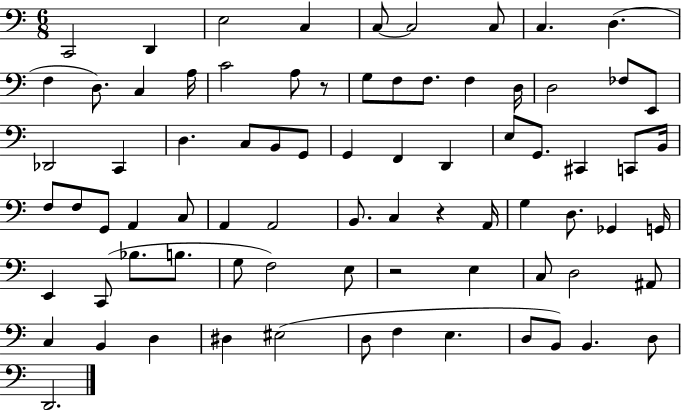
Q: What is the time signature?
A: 6/8